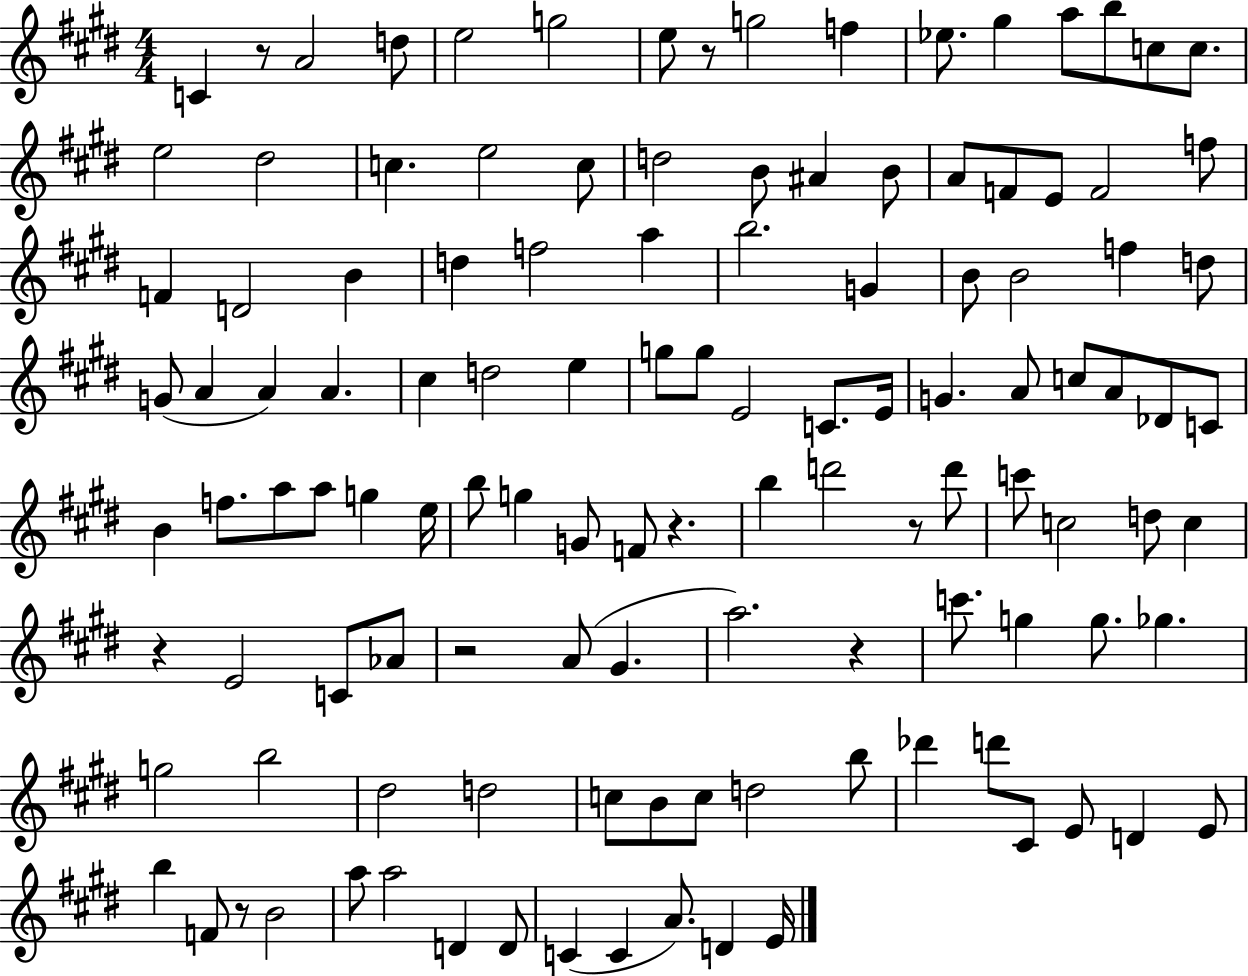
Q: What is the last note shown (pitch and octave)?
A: E4